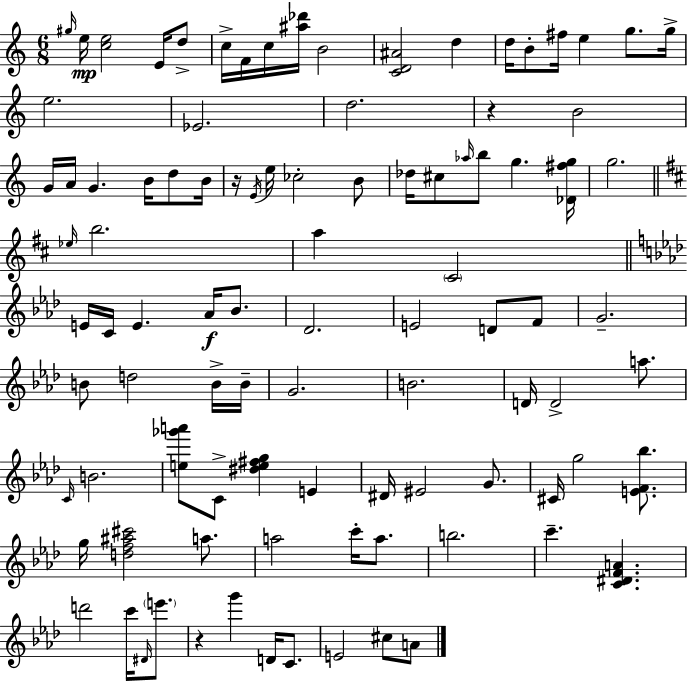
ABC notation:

X:1
T:
M:6/8
L:1/8
K:C
{^g/2} !mp!e/2 [ce]4 E/2 !accent!d | !accent!c/2 F/2 c/2 [^a_d']/2 B4 | [CD^A]4 d2 | d/2 .B ^f/2 e2 g3/2 !accent!g/2 |
e6 | _E6 | d6 | z2 B4 |
G/2 A/2 G3 B/2 d B/2 | z/2 {/E/2} e/2 ._c4 B | _d/2 ^c {_a/2} b g3 [_D^fg]/2 | g6 ||
K:D
{_e/2} b6 | a2 C4 ||
K:Ab
=E/2 C/2 =E3 !f!A/2 B3/2 | D6 | =E4 =D F | !tenuto!G6 |
=B =d4 !accent!=B/2 !tenuto!=B/2 | G6 | =B6 | =D/2 !accent!=D4 =a3/2 |
{C/2} =B6 | [=e_g'=a'] !accent!C [^d=e^f=g]2 =E2 | ^D/2 ^E4 G3/2 | ^C/2 g4 [=EFb]3/2 |
g/2 [=df^a^c']4 =a3/2 | =a4 .c'/2 =a3/2 | =b6 | !tenuto!c'3 [C^DF=A]3 |
=d'4 c'/2 {^D/2} =e'3/2 | z2 g'2 =D/2 C3/2 | =E4 ^c =A |]